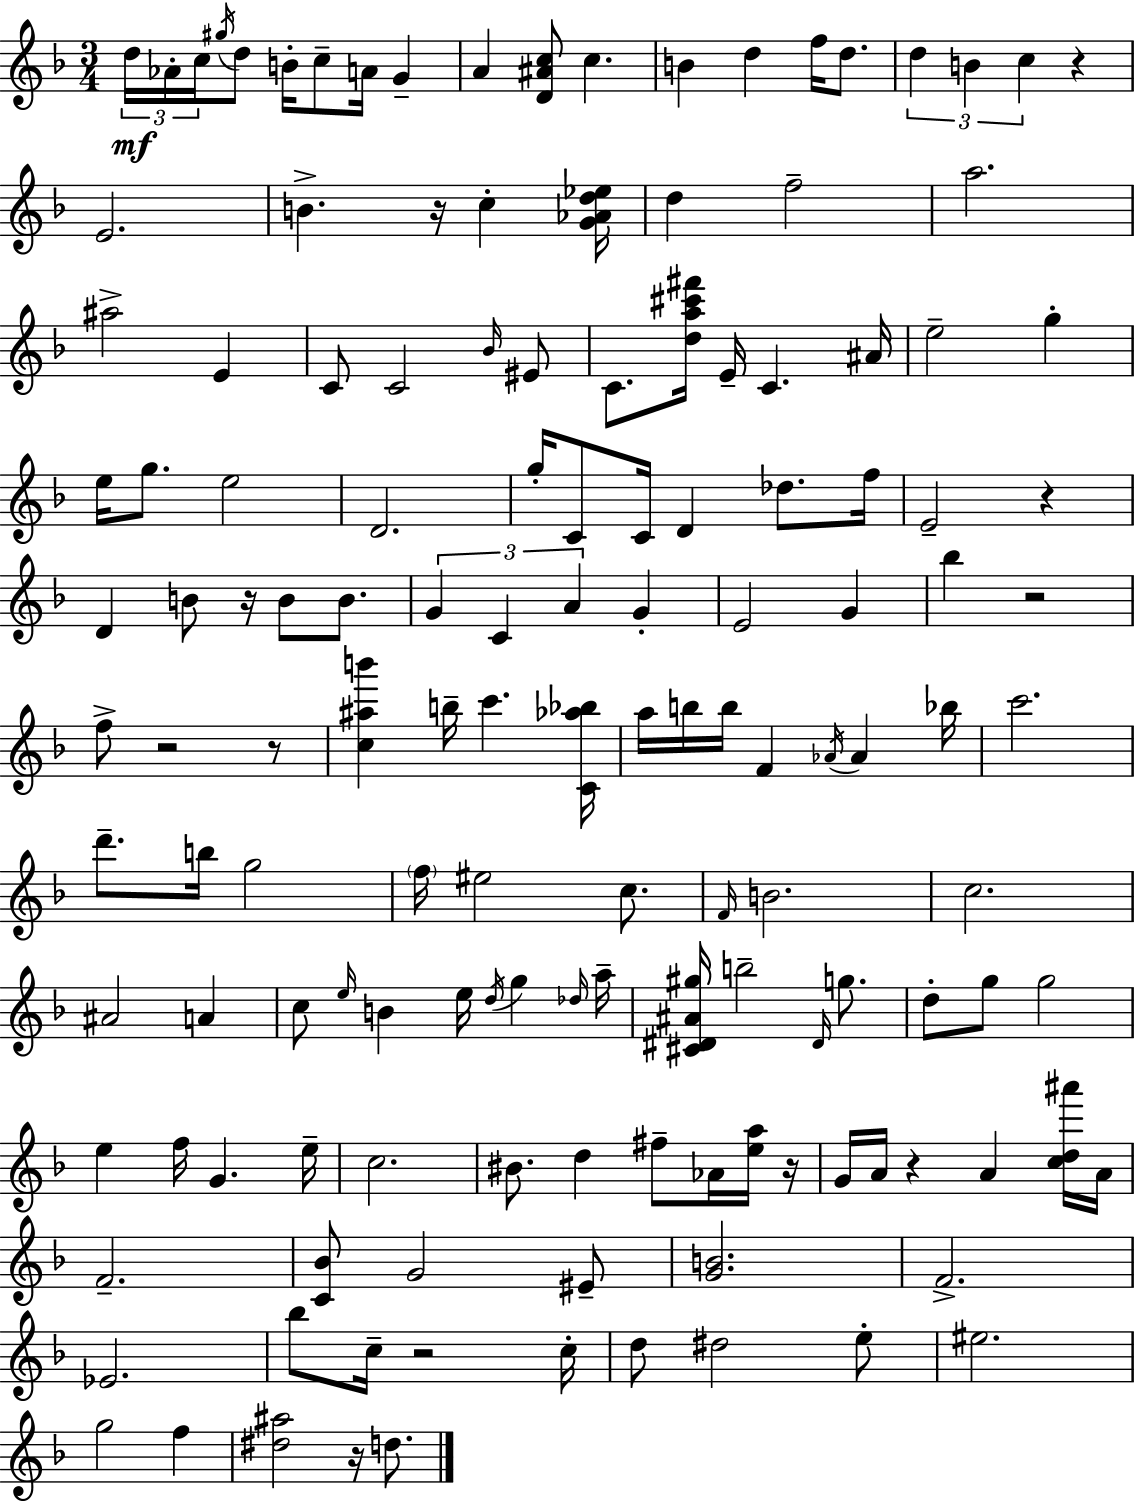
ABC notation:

X:1
T:
M:3/4
L:1/8
K:Dm
(3!mf!d/2 ._A/2 c/2 {/^g/2} d .=B/2 !tenuto!c =A/2 !tenuto!=G2 | A2 [D^Ac] c3 | =B2 d2 f/2 d3/2 | (3d2 =B2 c2 z2 |
E6 | !accent!=B3 z/2 .c2 [G_Ad_e]/2 | d2 !tenuto!f4 | a6 |
!accent!^a4 E2 | C C4 {B/2} ^E | C3/2 [da^c'^f']/2 !tenuto!E/2 =C3 ^A/2 | !tenuto!e4 .g2 |
e/2 g3/2 e4 | D6 | .g/2 C C/2 D2 _d3/2 f/2 | !tenuto!E4 z2 |
D2 =B z/2 =B =B3/2 | (3G2 C2 A2 .G2 | E4 G2 | b2 z4 |
!accent!f z4 z | [c^a=b']2 !tenuto!=b/2 c'3 [C_a_b]/2 | a/2 =b/2 =b/2 F2 {/_A/2} _A2 _b/2 | c'6 |
!tenuto!d'3/2 =b/2 g4 | f/2 ^e4 c3/2 | {F/2} =B6 | c6 |
^A4 =A2 | c {e/2} =B2 e/2 {/d/2} g2 {_d/2} !tenuto!a/2 | [^C^D^A^g]/2 !tenuto!=b4 {^D/2} =g3/2 | .d g g4 |
e2 f/2 G3 !tenuto!e/2 | c6 | ^B3/2 d2 !tenuto!^f _A/2 [e=a]/2 z/2 | G/2 A/2 z2 A2 [cd^a']/2 =A/2 |
!tenuto!F6 | [CB] G4 !tenuto!^E | [G=B]6 | !accent!F6 |
_E6 | b !tenuto!c/2 z4 .c/2 | d ^d4 .e | ^e6 |
g4 f2 | [^d^a]4 z/2 =d3/2 |]